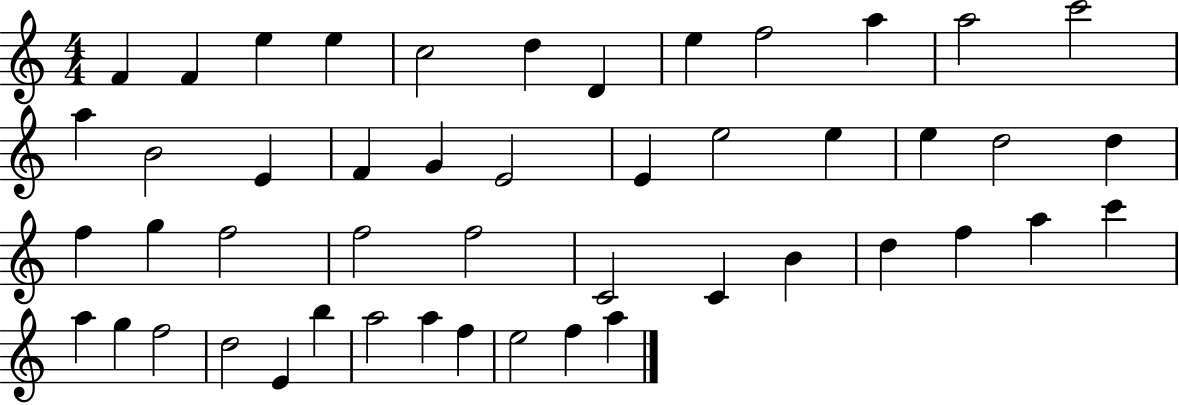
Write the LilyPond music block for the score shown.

{
  \clef treble
  \numericTimeSignature
  \time 4/4
  \key c \major
  f'4 f'4 e''4 e''4 | c''2 d''4 d'4 | e''4 f''2 a''4 | a''2 c'''2 | \break a''4 b'2 e'4 | f'4 g'4 e'2 | e'4 e''2 e''4 | e''4 d''2 d''4 | \break f''4 g''4 f''2 | f''2 f''2 | c'2 c'4 b'4 | d''4 f''4 a''4 c'''4 | \break a''4 g''4 f''2 | d''2 e'4 b''4 | a''2 a''4 f''4 | e''2 f''4 a''4 | \break \bar "|."
}